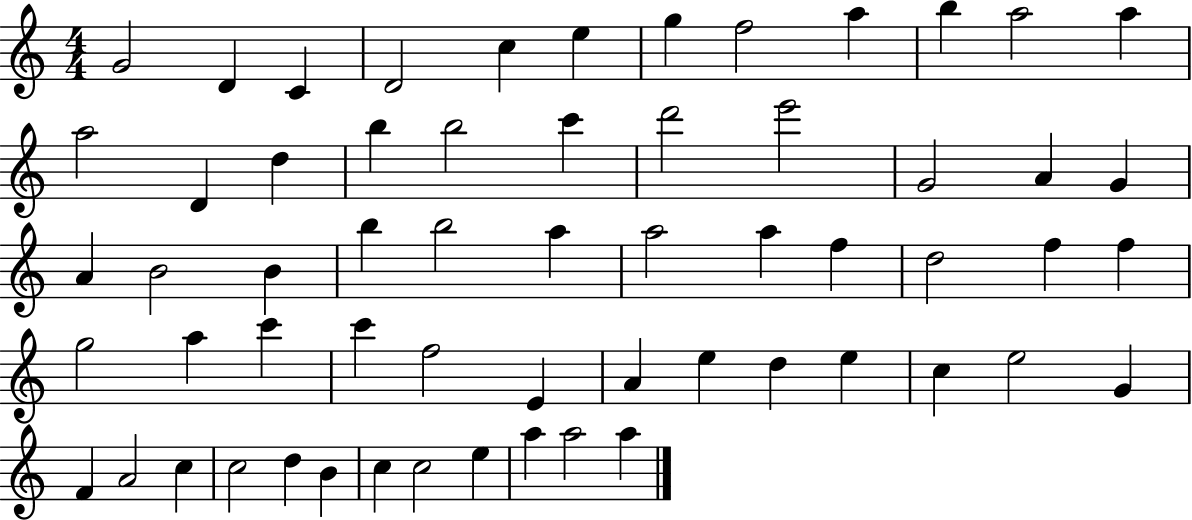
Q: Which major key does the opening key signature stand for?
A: C major